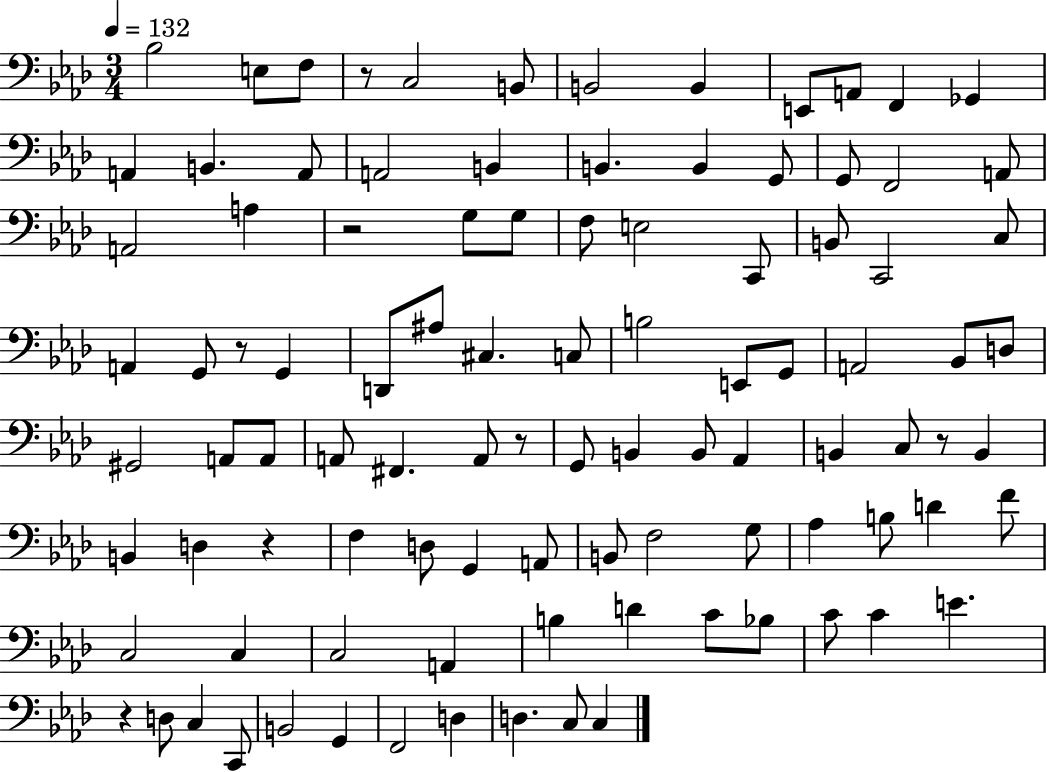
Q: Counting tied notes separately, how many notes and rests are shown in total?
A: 99